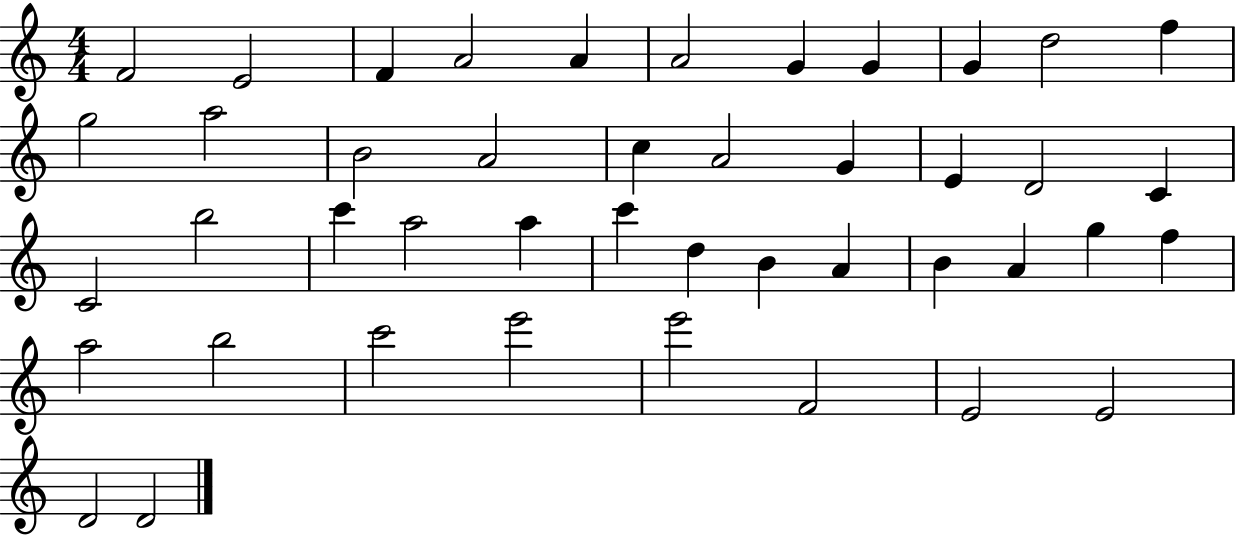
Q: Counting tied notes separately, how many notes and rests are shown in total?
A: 44